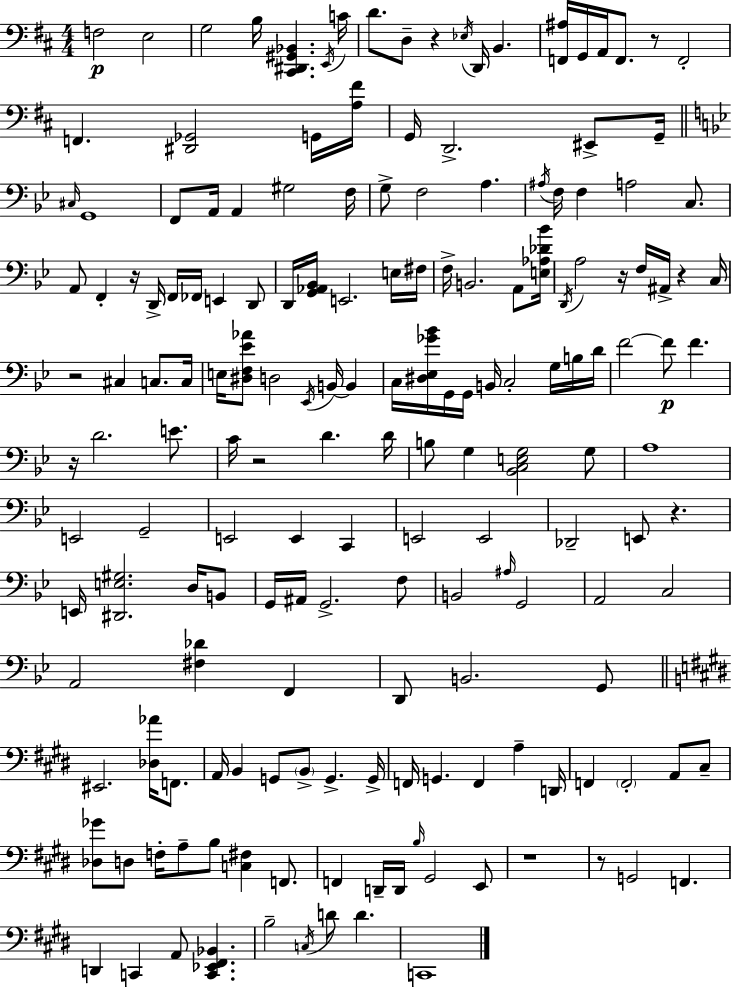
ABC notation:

X:1
T:
M:4/4
L:1/8
K:D clef=bass
!p!=F,4 E,4 | G,4 B,/2 [C,,^D,,^G,,_B,,]3 {/E,,/2} =C/2 | D3/2 !tenuto!D, z2 {/_E,/2} D,,/2 B,,3 | [=F,,^A,]/2 G,,/2 =A,,/2 =F,,3/2 z .=F,,4 |
=F,,3 [^D,,_G,,]4 =G,,/2 [A,^F]/2 | G,,/2 !accent!D,,6 !accent!^E,, !tenuto!G,,/2 ||
K:Bb clef=bass
{^C,/2} G,,8 | F,, A,,/2 A,,2 ^G,4 F,/2 | !accent!G, F,4 A,3 | {/^A,/2} F,/2 F,2 =A,4 C,3/2 |
A,, .F,,2 z/2 !accent!D,,/2 F,,/2 _F,,/2 =E,,2 D,, | D,,/2 [G,,_A,,B,,]/2 =E,,6 =E,/2 ^F,/2 | !accent!F,/2 =B,,6 A,, [=E,_A,_D_B]/2 | {/D,,/2} A,4 z/2 F,/2 !accent!^A,,/2 z2 C,/2 |
z4 ^C,2 =C,3/2 =C,/2 | =E,/2 [^D,F,_E_A] =D,4 {/_E,,/2} =B,,/2- =B,,2 | C,/2 [^D,E,_GB]/2 =G,,/2 =G,,/2 =B,,/2 .C,4 =G,/2 =B,/2 =D/2 | F4- !p!F F3 |
z/2 D6 =E3/2 | C/2 z4 D3 D/2 | =B, G,2 [_B,,C,=E,G,]4 G, | A,8 |
=E,,4 !tenuto!G,,4 | =E,,4 =E,,2 C,,2 | =E,,4 =E,,4 | !tenuto!_D,,4 =E,, z3 |
=E,,/2 [^D,,=E,^G,]6 =D,/2 =B,, | G,,/2 ^A,,/2 !accent!G,,6 F, | =B,,4 {^A,/2} G,,4 | A,,4 C,4 |
A,,4 [^F,_D]2 =F,,2 | D,, =B,,6 G,, ||
K:E clef=bass
^E,,6 [_D,_A]/2 =F,,3/2 | A,,/2 B,,2 =G,, !accent!B,, !accent!=G,,3 !accent!=G,,/2 | =F,,/2 =G,,3 =F,,2 !tenuto!A,2 =D,,/2 | =F,,2 .=F,,4 A,, !tenuto!C, |
[_D,_G] =D, .=F,/2 !tenuto!A, B, [=C,^F,]2 =F,,3/2 | =F,,2 !tenuto!=D,,/2 =D,,/2 {B,/2} G,,4 E,, | z8 | z =G,,4 =F,,3 |
=D,,2 =C,,2 A,, [=C,,_E,,F,,_B,,]3 | !tenuto!B,4 {/=C,/2} =D =D3 | =C,,8 |]